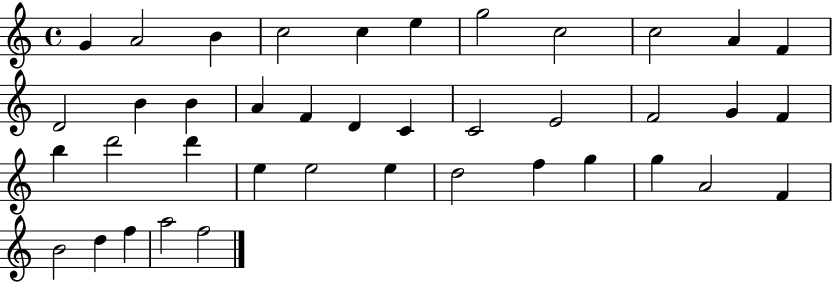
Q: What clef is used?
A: treble